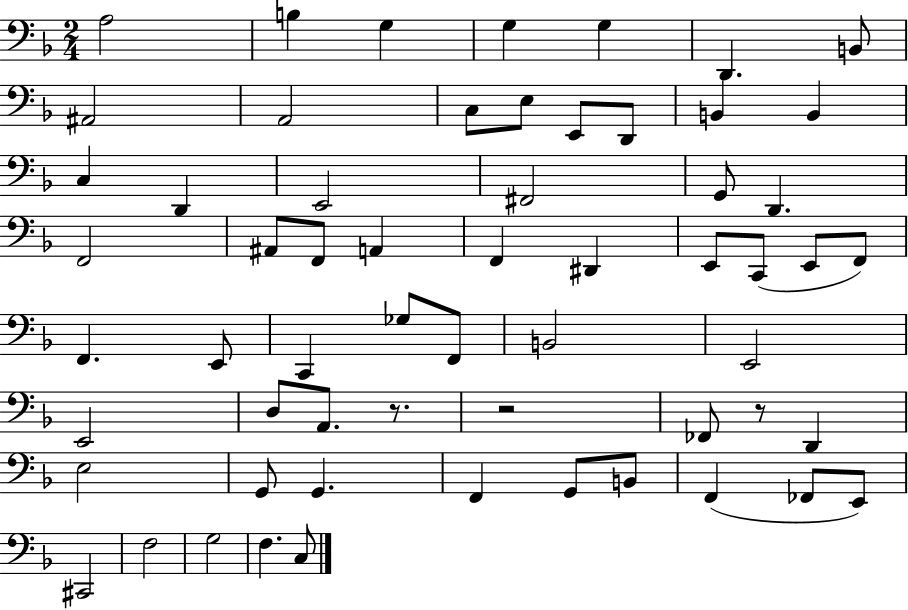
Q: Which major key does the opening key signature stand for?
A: F major